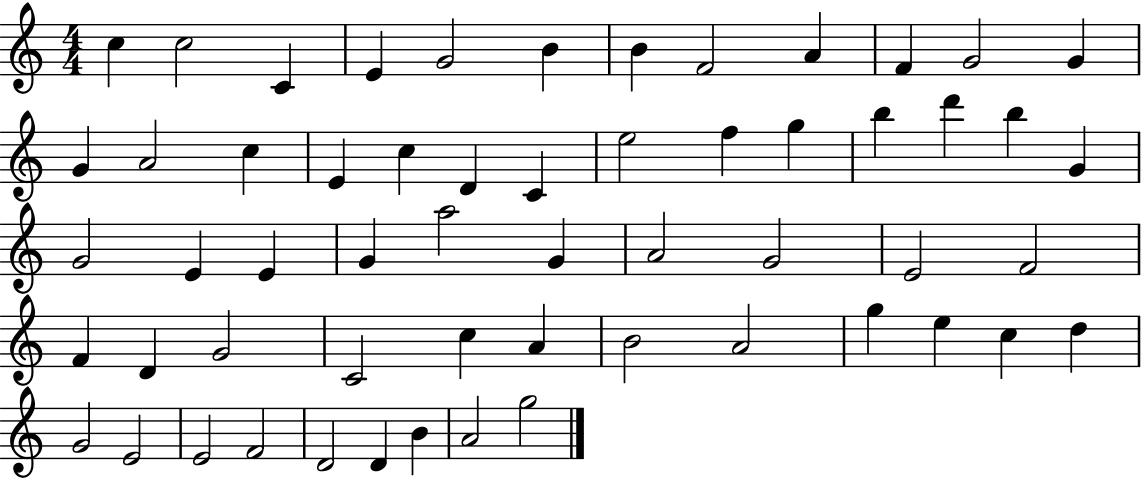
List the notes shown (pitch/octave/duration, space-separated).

C5/q C5/h C4/q E4/q G4/h B4/q B4/q F4/h A4/q F4/q G4/h G4/q G4/q A4/h C5/q E4/q C5/q D4/q C4/q E5/h F5/q G5/q B5/q D6/q B5/q G4/q G4/h E4/q E4/q G4/q A5/h G4/q A4/h G4/h E4/h F4/h F4/q D4/q G4/h C4/h C5/q A4/q B4/h A4/h G5/q E5/q C5/q D5/q G4/h E4/h E4/h F4/h D4/h D4/q B4/q A4/h G5/h